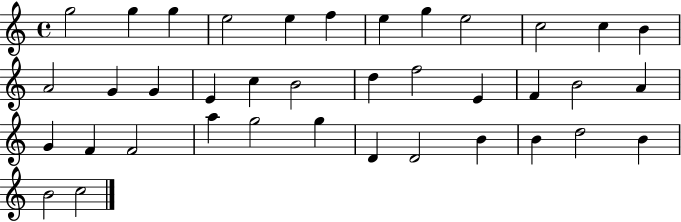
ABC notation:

X:1
T:
M:C
L:1/8
K:C
g4 g2 g2 | e4 e2 f2 | e2 g2 e4 | c4 c2 B2 |
A4 G2 G2 | E2 c2 B4 | d2 f4 E2 | F2 B4 A2 |
G2 F2 F4 | a2 g4 g2 | D2 D4 B2 | B2 d4 B2 |
B4 c4 |]